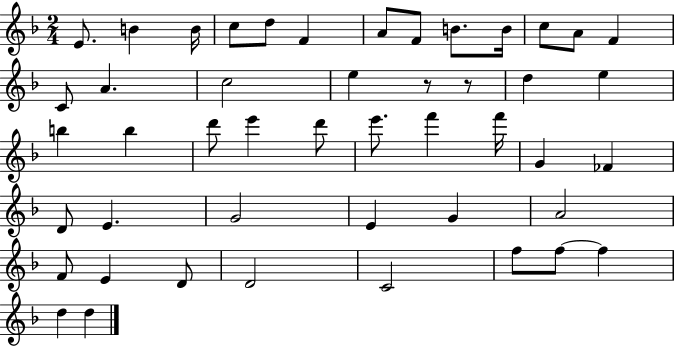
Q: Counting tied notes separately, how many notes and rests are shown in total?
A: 47